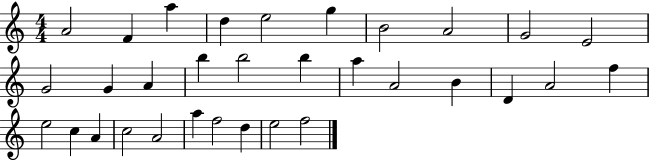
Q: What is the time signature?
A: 4/4